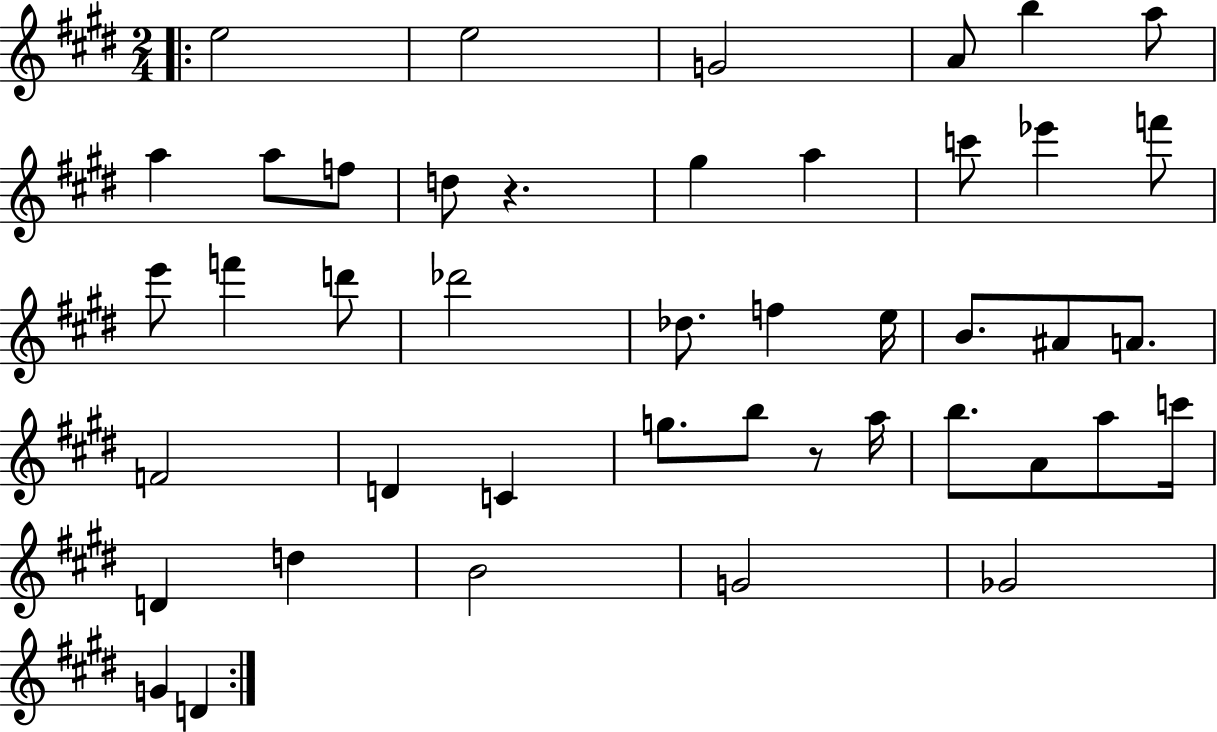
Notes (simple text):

E5/h E5/h G4/h A4/e B5/q A5/e A5/q A5/e F5/e D5/e R/q. G#5/q A5/q C6/e Eb6/q F6/e E6/e F6/q D6/e Db6/h Db5/e. F5/q E5/s B4/e. A#4/e A4/e. F4/h D4/q C4/q G5/e. B5/e R/e A5/s B5/e. A4/e A5/e C6/s D4/q D5/q B4/h G4/h Gb4/h G4/q D4/q